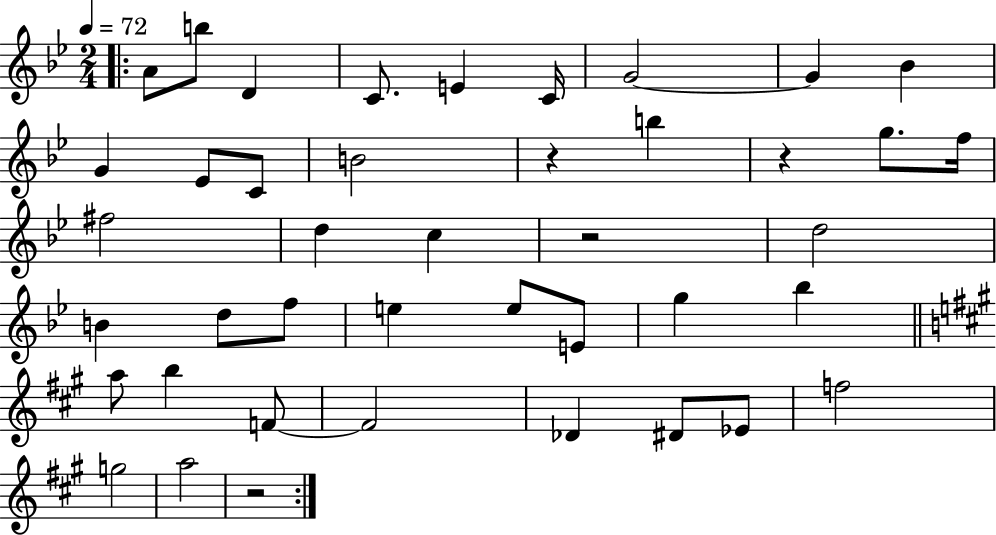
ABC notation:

X:1
T:
M:2/4
L:1/8
Q:1/4=72
K:Bb
|: A =b D2 | C3/2 =E2 C/2 | G4- | G2 B2 |
G2 E C | =B4 | z2 =b2 | z2 g3/2 f/2 |
^f4 | d2 c2 | z4 | d4 |
=B2 d f | =e2 =e =E | g2 b2 ||
K:A
a b2 =F- | =F4 | _D2 ^D _E | =f4 |
=g4 | a4 | z4 :|